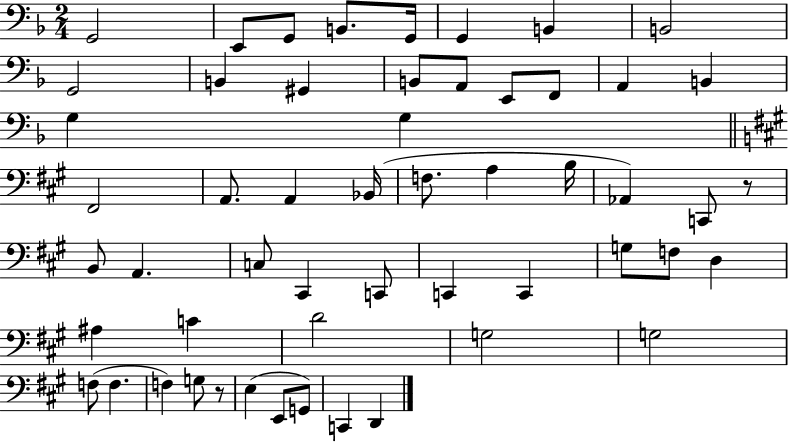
X:1
T:
M:2/4
L:1/8
K:F clef=bass
G,,4 | E,, G,, =B,,3/2 G,,/2 | G,,2 =B,,2 | =B,,4 |
G,,4 | =B,,2 ^G,,2 | =B,, A,, E,, F,, | A,,2 =B,,2 |
G,2 G,2 ||
K:A clef=bass
F,,4 | A,,3/2 A,,2 (_B,,/2 | =F,3/2 A,2 B,/2 | _A,,2) =C,, z |
B,, A,,3 | =C, ^C,,2 =C,, | =C,,2 =C,,2 | =G, =F, D,2 |
^A,2 =C2 | D4 | =G,4 | =G,4 |
(=F, =F,3 | =F,2) =G, z | (E,2 E,, =G,,) | =C,,2 D,,2 |]